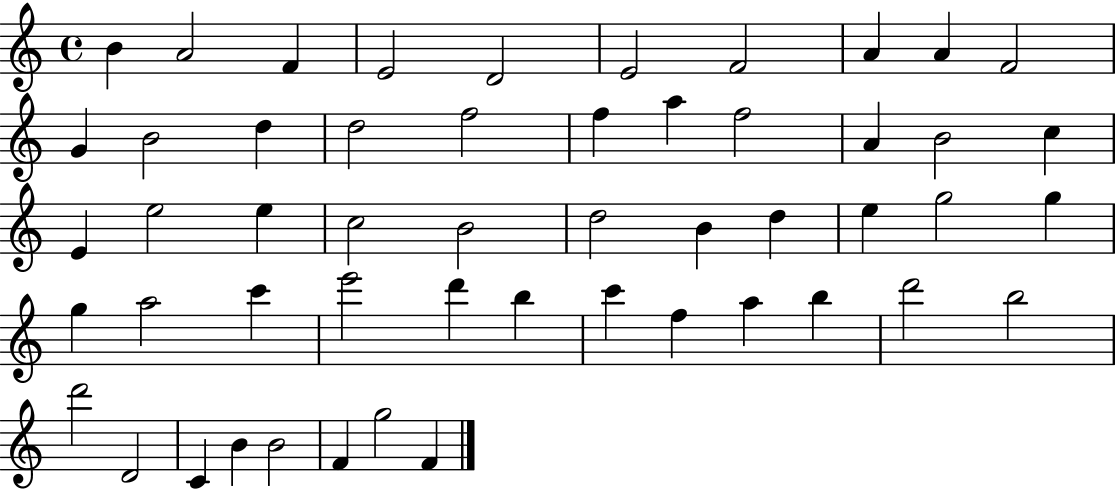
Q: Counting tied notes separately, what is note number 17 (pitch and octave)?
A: A5